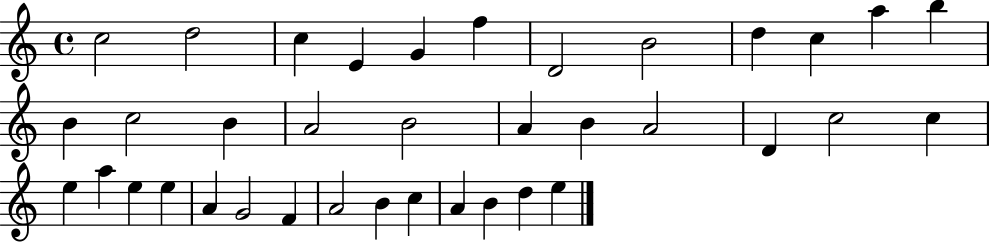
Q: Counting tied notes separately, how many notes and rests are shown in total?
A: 37